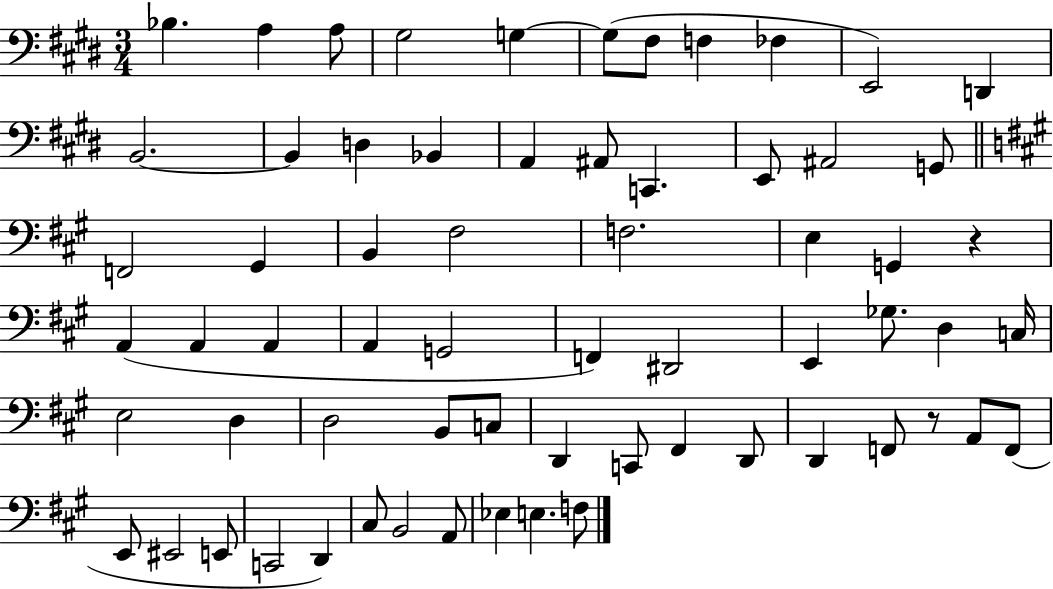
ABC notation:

X:1
T:
M:3/4
L:1/8
K:E clef=bass
_B,3 A,2 A, | G,4 =G,2- | (=G, F, =F,2 _F,2 | E,,4) =D,,2 |
B,,6- | B,,2 =D,2 _B,,2 | A,,2 ^A,, =C,,3 | E,, ^A,,4 =G,, ||
K:A clef=bass
=F,,4 G,,2 | B,,2 F,4 | =F,6 | E,2 =G,,2 z2 |
(A,,2 A,,2 A,,2 | A,,2 =G,,4 | =F,,2) ^D,,4 | E,,2 _G,3/2 D,2 =C,/2 |
E,4 D,2 | D,4 B,, =C, | D,,2 =C,, F,,2 D,, | D,,2 =F,, z A,, (=F,, |
E,, ^E,,4 =E,, | =C,,4 D,,2) | C, B,,4 A,, | _E,2 =E,3 =F, |]